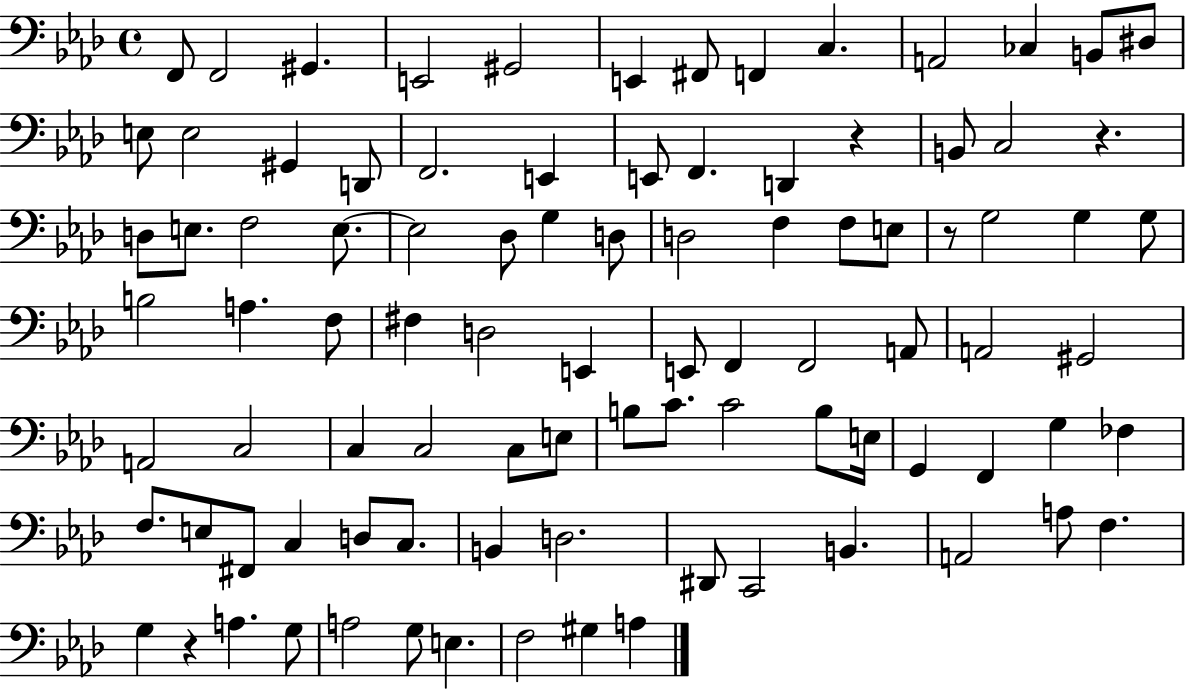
{
  \clef bass
  \time 4/4
  \defaultTimeSignature
  \key aes \major
  f,8 f,2 gis,4. | e,2 gis,2 | e,4 fis,8 f,4 c4. | a,2 ces4 b,8 dis8 | \break e8 e2 gis,4 d,8 | f,2. e,4 | e,8 f,4. d,4 r4 | b,8 c2 r4. | \break d8 e8. f2 e8.~ | e2 des8 g4 d8 | d2 f4 f8 e8 | r8 g2 g4 g8 | \break b2 a4. f8 | fis4 d2 e,4 | e,8 f,4 f,2 a,8 | a,2 gis,2 | \break a,2 c2 | c4 c2 c8 e8 | b8 c'8. c'2 b8 e16 | g,4 f,4 g4 fes4 | \break f8. e8 fis,8 c4 d8 c8. | b,4 d2. | dis,8 c,2 b,4. | a,2 a8 f4. | \break g4 r4 a4. g8 | a2 g8 e4. | f2 gis4 a4 | \bar "|."
}